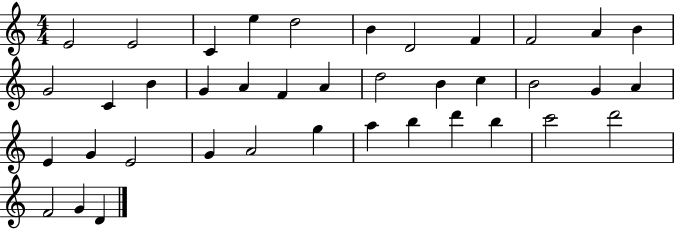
{
  \clef treble
  \numericTimeSignature
  \time 4/4
  \key c \major
  e'2 e'2 | c'4 e''4 d''2 | b'4 d'2 f'4 | f'2 a'4 b'4 | \break g'2 c'4 b'4 | g'4 a'4 f'4 a'4 | d''2 b'4 c''4 | b'2 g'4 a'4 | \break e'4 g'4 e'2 | g'4 a'2 g''4 | a''4 b''4 d'''4 b''4 | c'''2 d'''2 | \break f'2 g'4 d'4 | \bar "|."
}